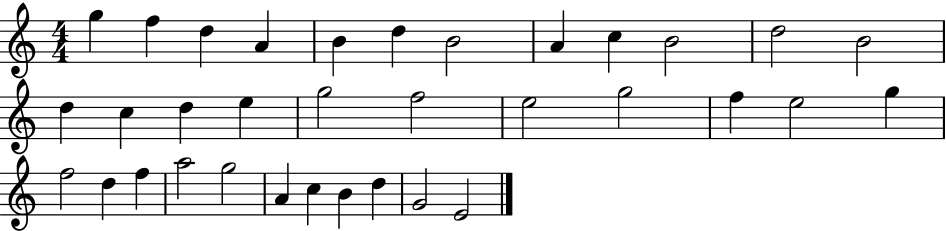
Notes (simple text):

G5/q F5/q D5/q A4/q B4/q D5/q B4/h A4/q C5/q B4/h D5/h B4/h D5/q C5/q D5/q E5/q G5/h F5/h E5/h G5/h F5/q E5/h G5/q F5/h D5/q F5/q A5/h G5/h A4/q C5/q B4/q D5/q G4/h E4/h